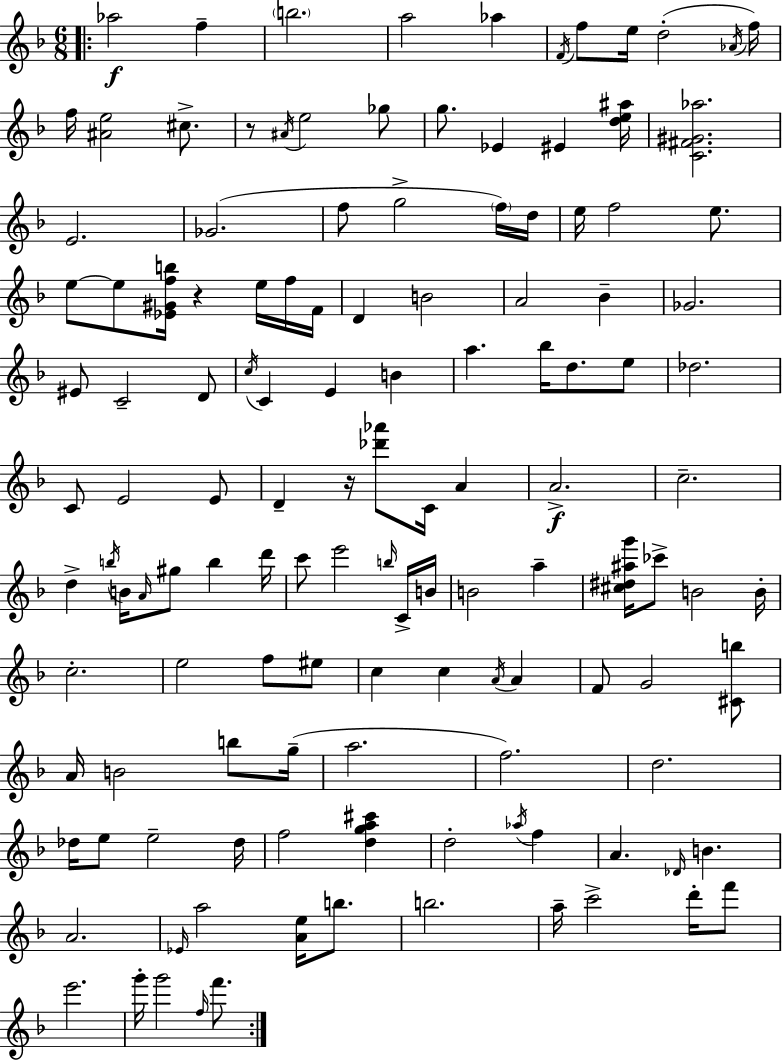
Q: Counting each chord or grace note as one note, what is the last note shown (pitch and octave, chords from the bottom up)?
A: F6